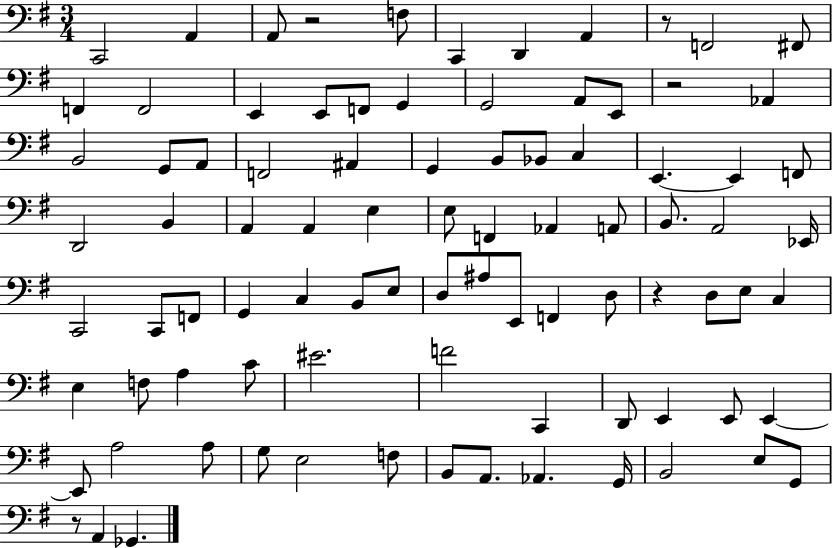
X:1
T:
M:3/4
L:1/8
K:G clef=bass
C,,4 A,,2 | A,, z4 =F, | C,,2 D,,2 A,,2 | z =F,,4 ^F,, |
=F,,2 =F,,4 | E,,2 E,, =F,, G,,2 | G,,4 A,, E,, | z4 _A,,2 |
B,,4 G,, A,, | =F,,4 ^A,,2 | G,,2 B,, _B,, C,2 | E,,3- E,,2 =F,, |
D,,4 B,,2 | A,,2 A,,2 E,2 | E, =F,,2 _A,,2 =A,, | B,,3/2 A,,4 _E,,/2 |
C,,4 C,, =F,, | G,,2 C,2 B,, E, | D, ^A, E,, =F,,2 D, | z2 D, E, C,2 |
E,2 =F, A,2 C | ^E6 | =F4 C,,2 | D,, E,,2 E,, E,,2- |
E,, A,4 A, | G, E,4 =F, | B,, A,,3/2 _A,,3 G,,/2 | B,,4 E, G,, |
z A,,2 _G,,3 |]